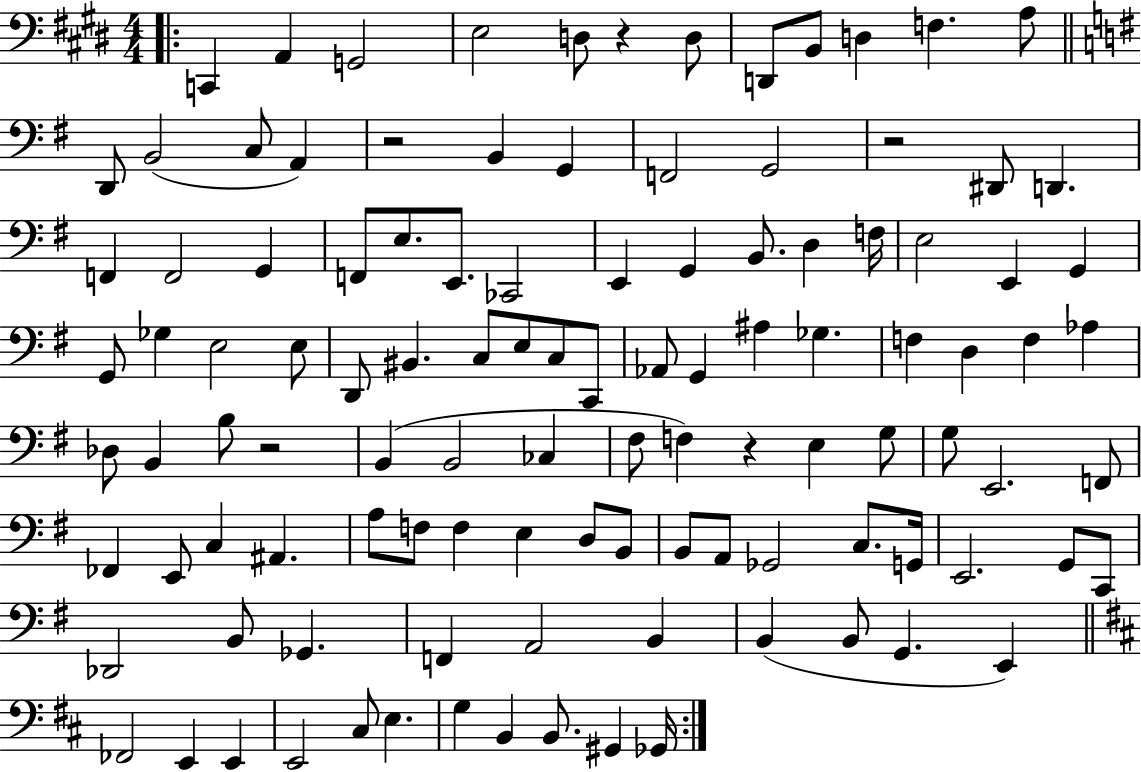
C2/q A2/q G2/h E3/h D3/e R/q D3/e D2/e B2/e D3/q F3/q. A3/e D2/e B2/h C3/e A2/q R/h B2/q G2/q F2/h G2/h R/h D#2/e D2/q. F2/q F2/h G2/q F2/e E3/e. E2/e. Cb2/h E2/q G2/q B2/e. D3/q F3/s E3/h E2/q G2/q G2/e Gb3/q E3/h E3/e D2/e B#2/q. C3/e E3/e C3/e C2/e Ab2/e G2/q A#3/q Gb3/q. F3/q D3/q F3/q Ab3/q Db3/e B2/q B3/e R/h B2/q B2/h Cb3/q F#3/e F3/q R/q E3/q G3/e G3/e E2/h. F2/e Fb2/q E2/e C3/q A#2/q. A3/e F3/e F3/q E3/q D3/e B2/e B2/e A2/e Gb2/h C3/e. G2/s E2/h. G2/e C2/e Db2/h B2/e Gb2/q. F2/q A2/h B2/q B2/q B2/e G2/q. E2/q Fb2/h E2/q E2/q E2/h C#3/e E3/q. G3/q B2/q B2/e. G#2/q Gb2/s